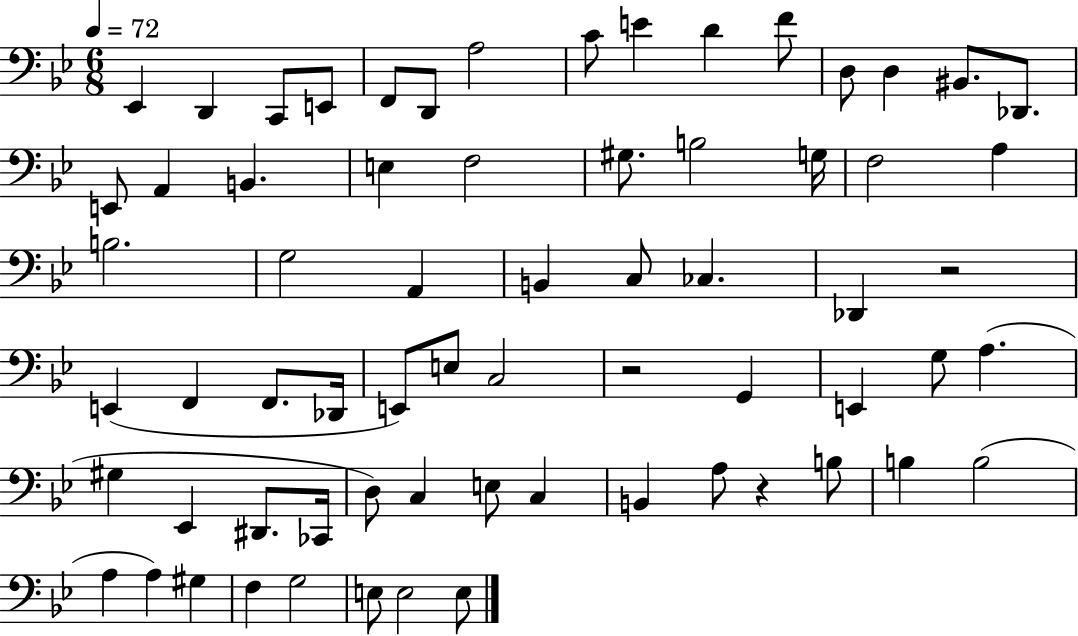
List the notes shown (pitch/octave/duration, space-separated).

Eb2/q D2/q C2/e E2/e F2/e D2/e A3/h C4/e E4/q D4/q F4/e D3/e D3/q B#2/e. Db2/e. E2/e A2/q B2/q. E3/q F3/h G#3/e. B3/h G3/s F3/h A3/q B3/h. G3/h A2/q B2/q C3/e Cb3/q. Db2/q R/h E2/q F2/q F2/e. Db2/s E2/e E3/e C3/h R/h G2/q E2/q G3/e A3/q. G#3/q Eb2/q D#2/e. Cb2/s D3/e C3/q E3/e C3/q B2/q A3/e R/q B3/e B3/q B3/h A3/q A3/q G#3/q F3/q G3/h E3/e E3/h E3/e